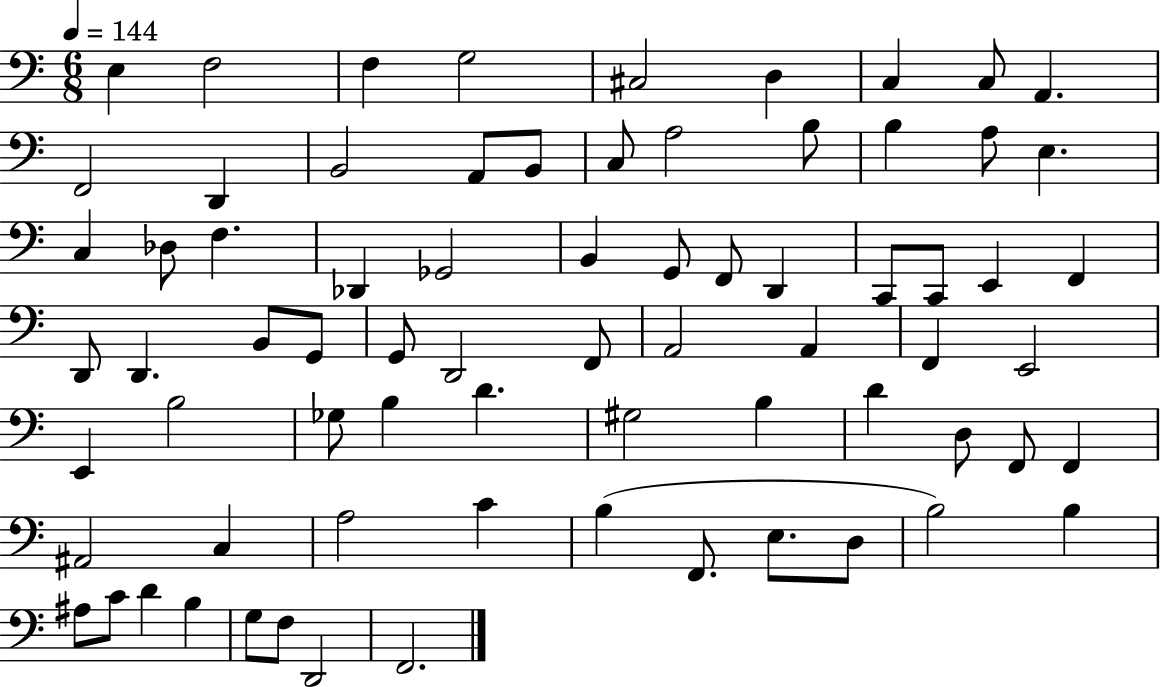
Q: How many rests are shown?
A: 0